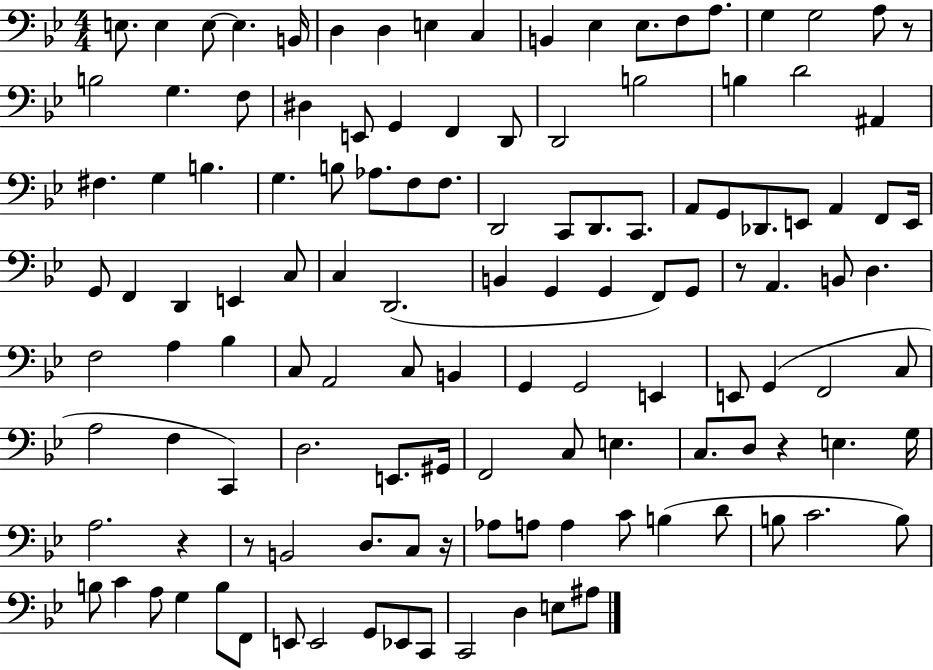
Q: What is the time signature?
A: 4/4